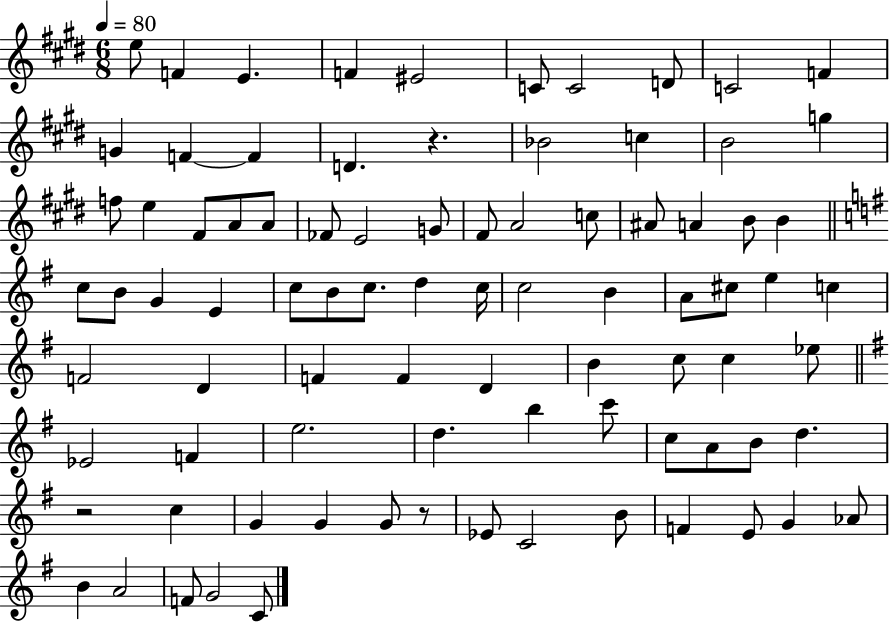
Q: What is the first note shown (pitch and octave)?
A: E5